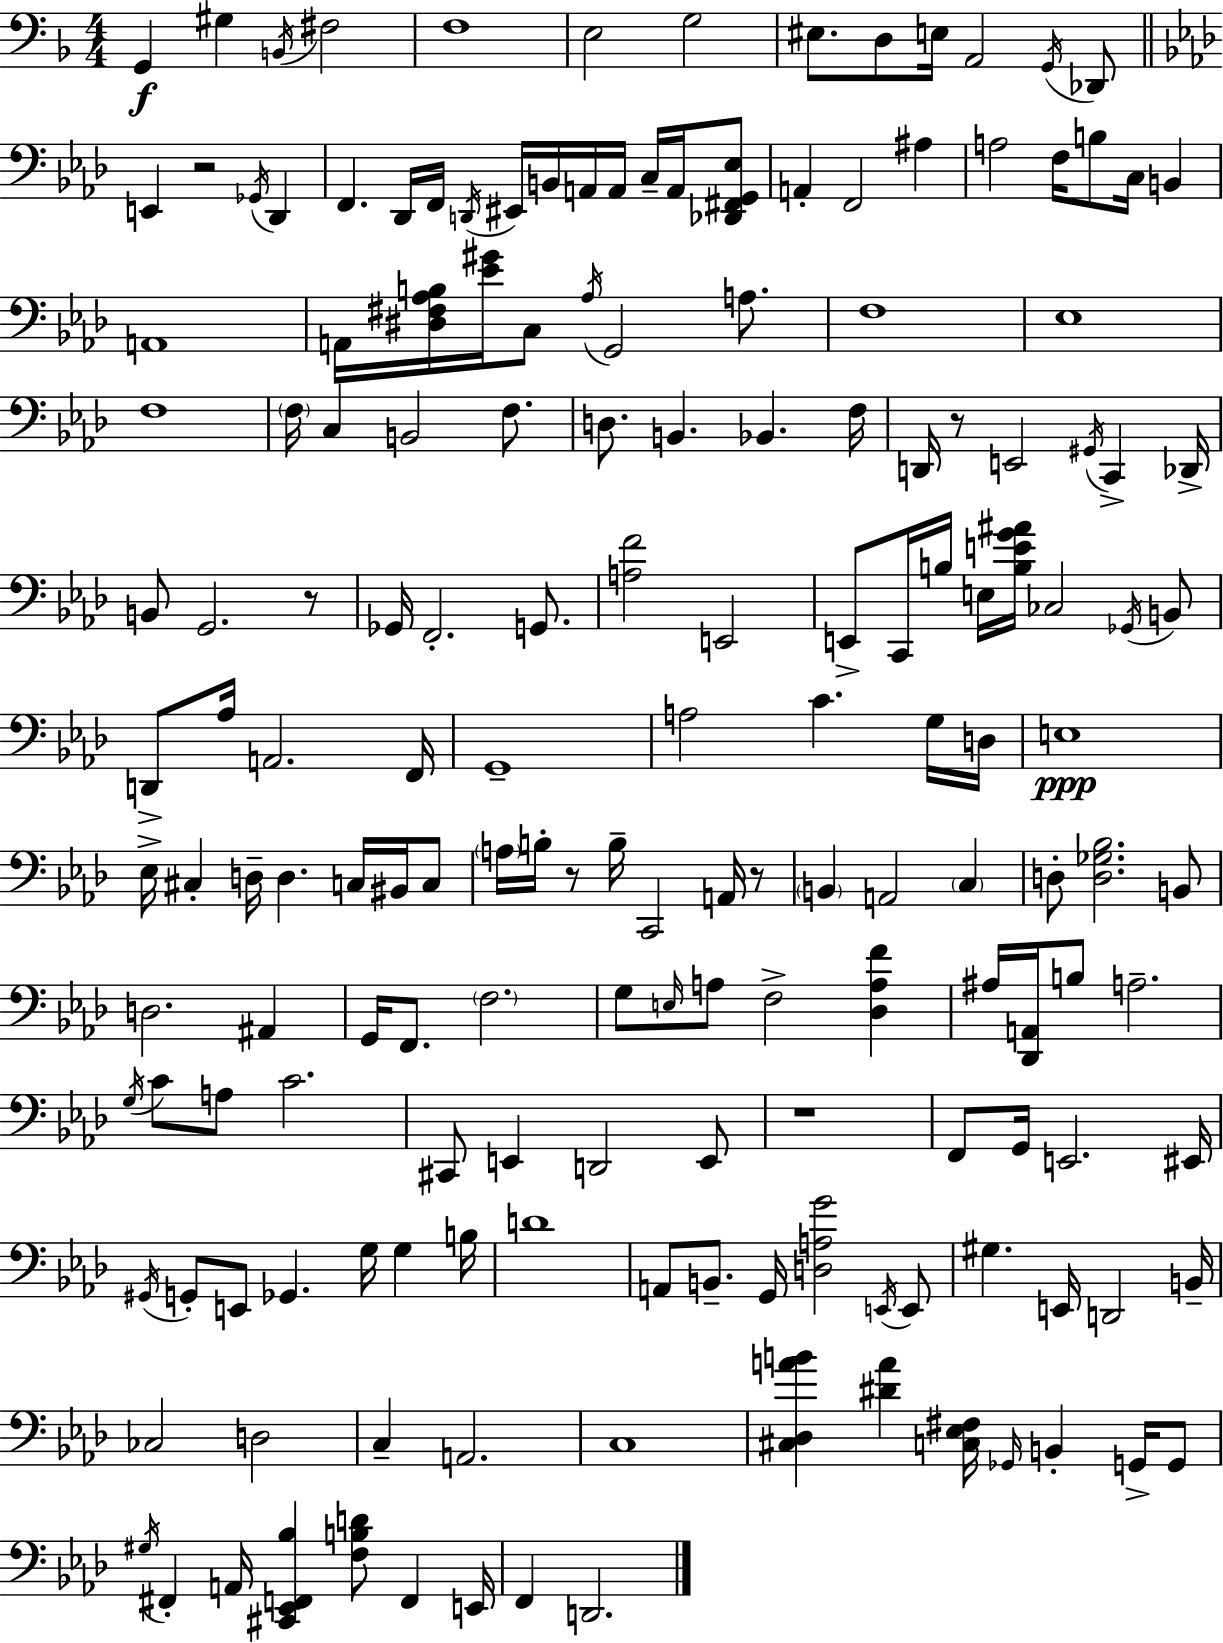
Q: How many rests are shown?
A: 6